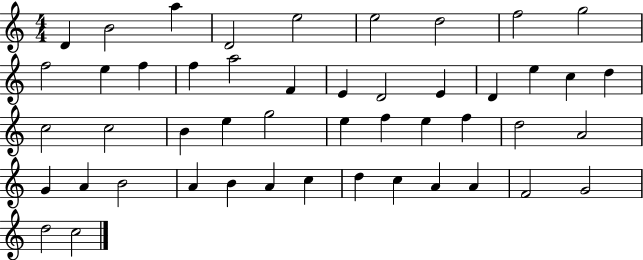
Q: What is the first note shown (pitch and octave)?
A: D4